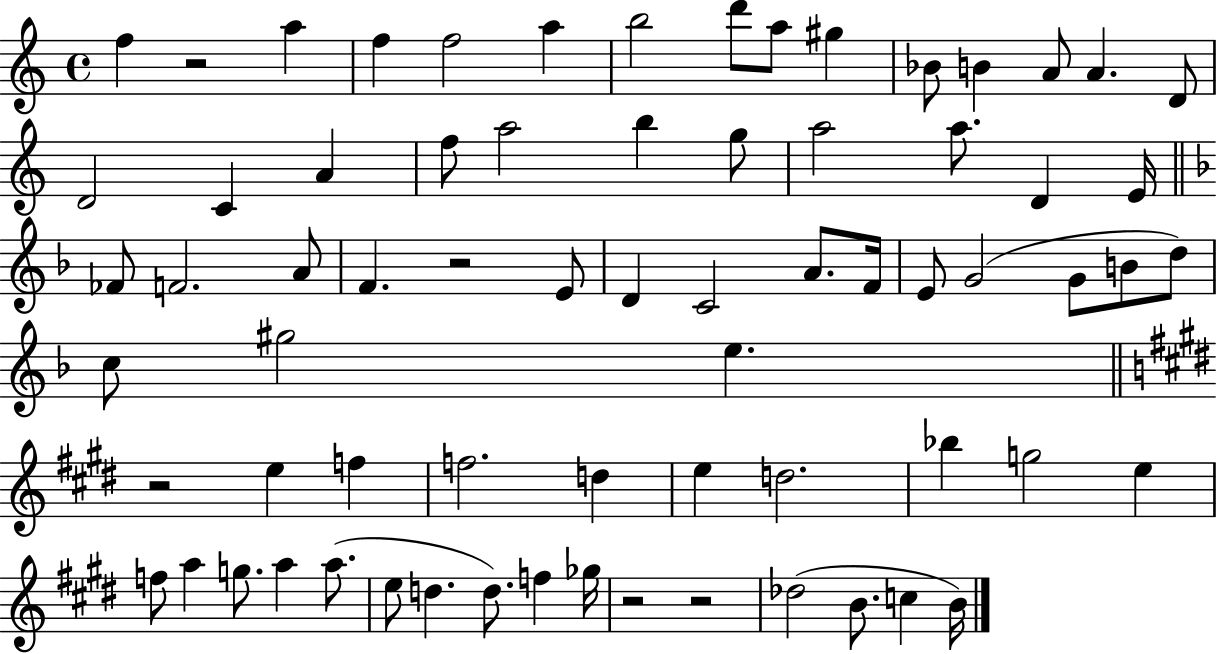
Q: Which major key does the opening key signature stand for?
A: C major